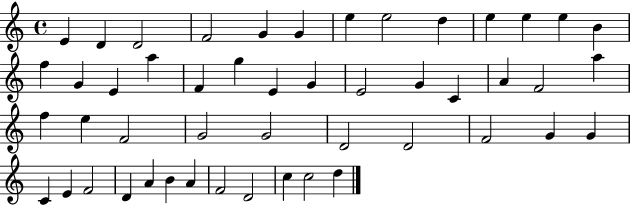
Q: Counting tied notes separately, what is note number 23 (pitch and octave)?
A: G4